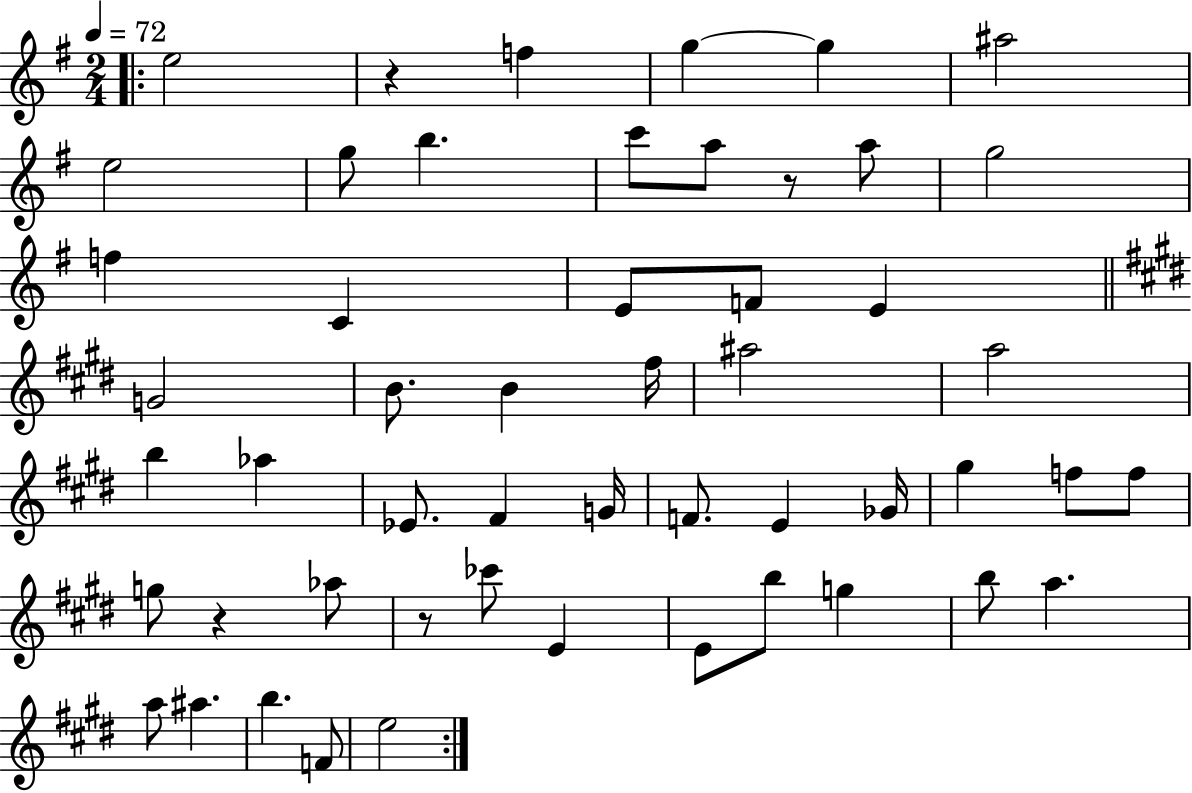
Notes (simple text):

E5/h R/q F5/q G5/q G5/q A#5/h E5/h G5/e B5/q. C6/e A5/e R/e A5/e G5/h F5/q C4/q E4/e F4/e E4/q G4/h B4/e. B4/q F#5/s A#5/h A5/h B5/q Ab5/q Eb4/e. F#4/q G4/s F4/e. E4/q Gb4/s G#5/q F5/e F5/e G5/e R/q Ab5/e R/e Cb6/e E4/q E4/e B5/e G5/q B5/e A5/q. A5/e A#5/q. B5/q. F4/e E5/h